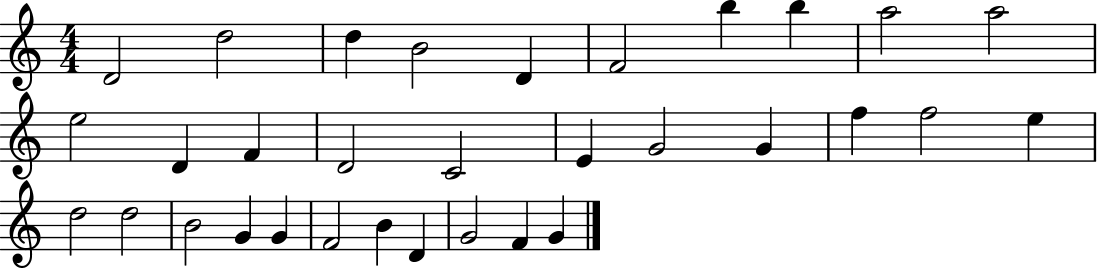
D4/h D5/h D5/q B4/h D4/q F4/h B5/q B5/q A5/h A5/h E5/h D4/q F4/q D4/h C4/h E4/q G4/h G4/q F5/q F5/h E5/q D5/h D5/h B4/h G4/q G4/q F4/h B4/q D4/q G4/h F4/q G4/q